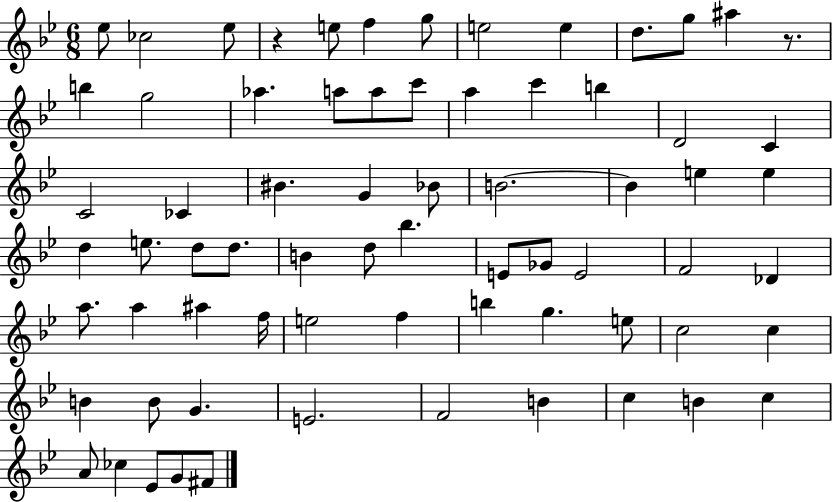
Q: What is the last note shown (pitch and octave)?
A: F#4